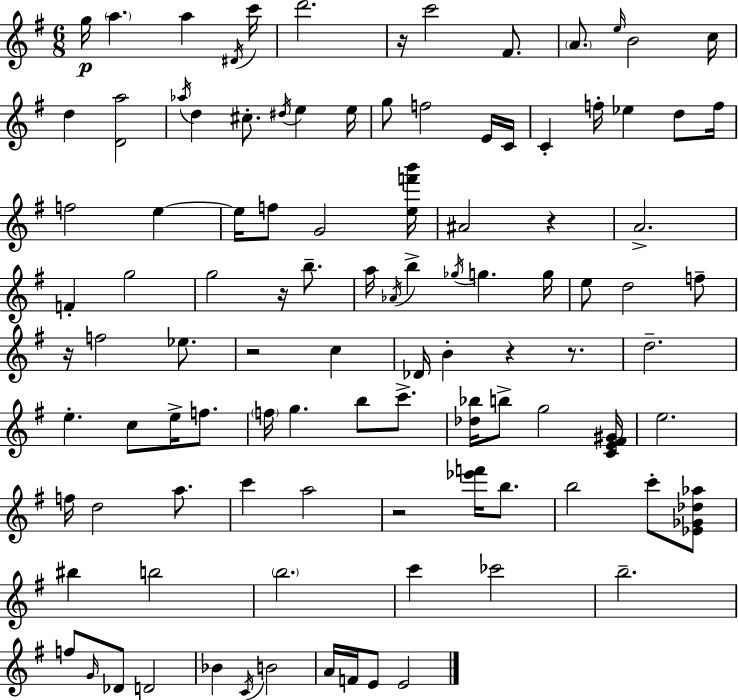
X:1
T:
M:6/8
L:1/8
K:Em
!p!g/2 a3 a2 {/^D/2} c'/2 | d'6 | z/2 c'4 F3/2 | A3/2 {e/2} B4 c/2 |
d2 [Da]4 | {/_a/2} d2 .^c3/2 {/^d/2} e2 e/2 | g =f4 E/2 C/2 | .C2 .=f/2 _e2 d =f/2 |
=f4 e2- | e/2 =f G4 [e=f'b']/2 | ^A4 z2 | !accent!A6 |
.=F2 g4 | g4 z/2 !tenuto!b3/2 | a/2 {/_A/2} !accent!b2 {/_g/2} =g3 =g/2 | e d4 !tenuto!=f |
z/2 =f4 _e3/2 | z4 c2 | _D/2 .B2 z2 z3/2 | !tenuto!d6 |
.e3 c !accent!e/2 =f3/2 | =f/2 g3 b !accent!c'3/2 | [_d_b]/2 !accent!=b g4 [CEF^G]/2 | e6 |
=f/2 d4 a3/2 | c'2 a4 | z4 [_e'=f']/2 b3/2 | b4 .c' [_E_G_d_a] |
^b2 =b4 | b6 | c'2 _c'4 | !tenuto!b6 |
=f {G/2} _D =D4 | _B2 {/C/2} =B4 | A/2 =F/2 E E4 |]